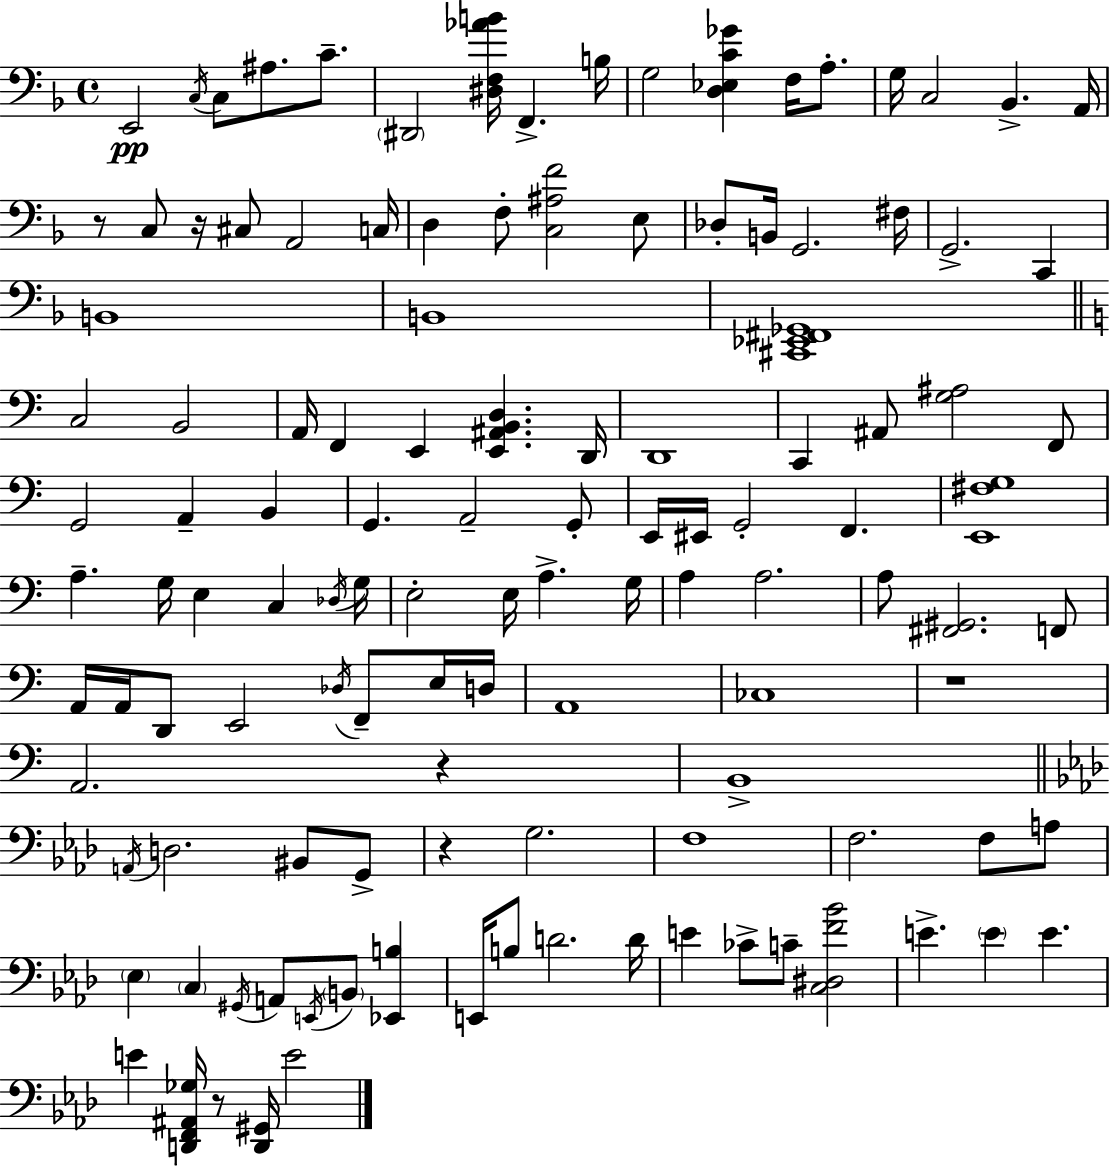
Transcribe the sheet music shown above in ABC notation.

X:1
T:
M:C
L:1/8
K:Dm clef=bass
!pp!E,,4 {/C,/2} C, ^A,3/2 !tenuto!C3/2 | ^D,,4 [^D,F,_A=B]/2 !accent!F,,3 =B,/2 | G,4 [D,_E,C_G]2 F,/2 .A,3/2 | G,/2 C,4 !accent!B,,3 A,,/2 |
z C, z/2 ^C, A,,4 =C,/2 | D,2 .F, [C,^A,F]4 E, | ._D, =B,,/2 G,,6 ^F,/2 | !accent!G,,6 C,,2 |
=B,,8 | =B,,8 | [^C,,_E,,^F,,_G,,]8 ||
K:C clef=bass
C,4 B,,4 | A,,/2 F,,2 E,,2 [E,,^A,,B,,D,]3 D,,/2 | D,,8 | C,,2 ^A,, [G,^A,]4 F,, |
G,,4 !tenuto!A,,2 B,,2 | G,,3 !tenuto!A,,4 .G,, | E,,/2 ^E,,/2 .G,,4 F,,3 | [E,,^F,G,]8 |
!tenuto!A,3 G,/2 E,2 C,2 {/_D,/2} G,/2 | .E,4 E,/2 !accent!A,3 G,/2 | A,2 A,6 | A, [^F,,^G,,]6 =F,, |
A,,/2 A,,/2 D,, E,,4 {/_D,/2} !tenuto!F,, E,/2 =D,/2 | A,,8 | _C,8 | z8 |
A,,6 z2 | !accent!B,,8 ||
K:Ab clef=bass
{/=A,,/2} =D,6 ^B,, !accent!G,, | z2 G,6 | F,8 | F,6 F, =A, |
E,2 C,2 {/^G,,/2} =A,, {/=E,,/2} =B,, [_E,,=B,]2 | =E,,/2 =B, =D6 =D/2 | =E2 !accent!_C !tenuto!=C [=C,^D,FB]4 | !accent!=E3 =E2 =E3 |
=E2 [=D,,F,,^A,,_G,]/2 z [=D,,^G,,]/2 =E4 |]